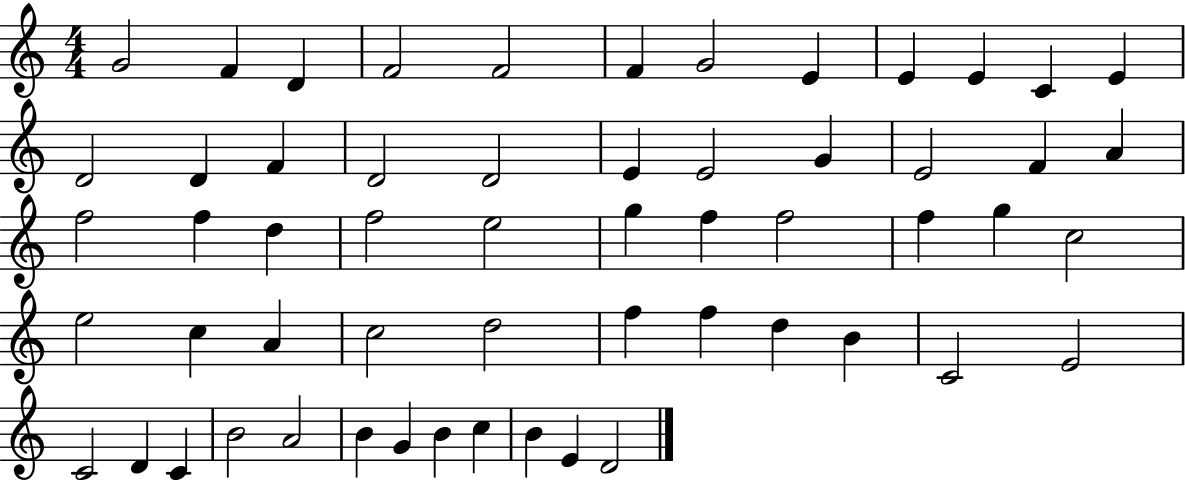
G4/h F4/q D4/q F4/h F4/h F4/q G4/h E4/q E4/q E4/q C4/q E4/q D4/h D4/q F4/q D4/h D4/h E4/q E4/h G4/q E4/h F4/q A4/q F5/h F5/q D5/q F5/h E5/h G5/q F5/q F5/h F5/q G5/q C5/h E5/h C5/q A4/q C5/h D5/h F5/q F5/q D5/q B4/q C4/h E4/h C4/h D4/q C4/q B4/h A4/h B4/q G4/q B4/q C5/q B4/q E4/q D4/h